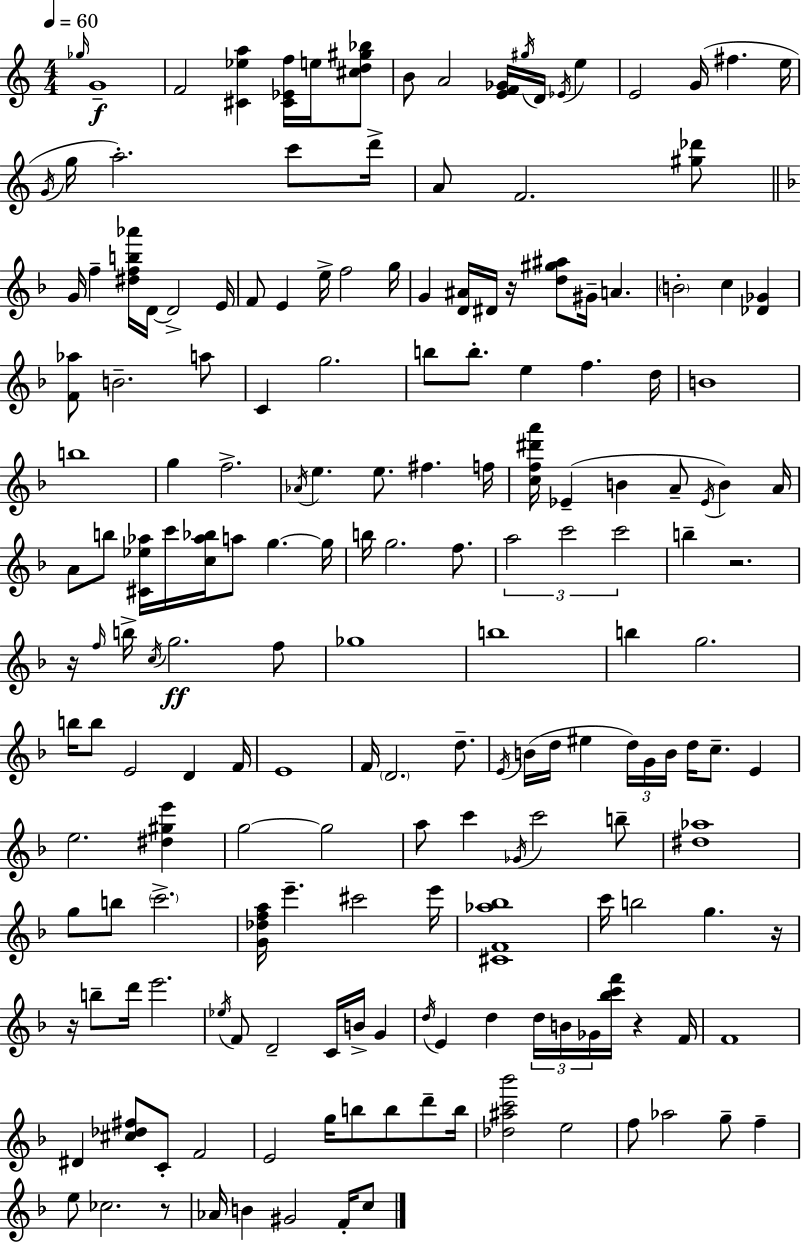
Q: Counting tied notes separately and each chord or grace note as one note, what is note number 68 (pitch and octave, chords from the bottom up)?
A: B4